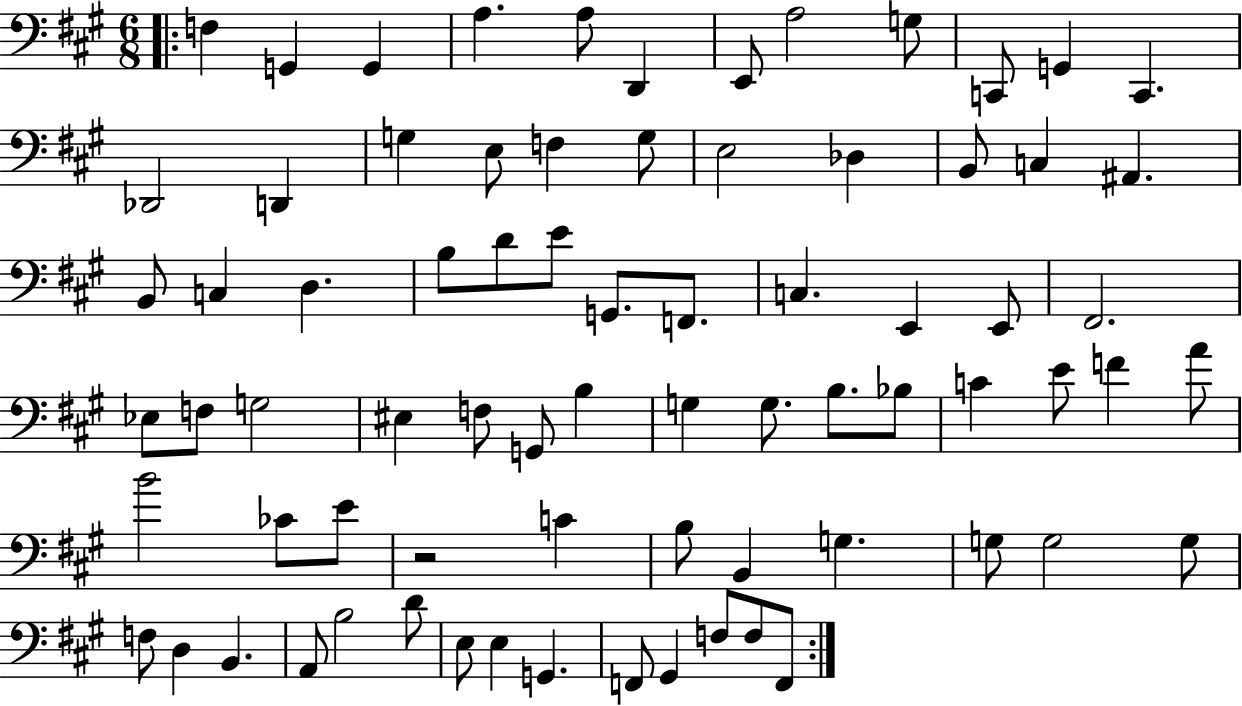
F3/q G2/q G2/q A3/q. A3/e D2/q E2/e A3/h G3/e C2/e G2/q C2/q. Db2/h D2/q G3/q E3/e F3/q G3/e E3/h Db3/q B2/e C3/q A#2/q. B2/e C3/q D3/q. B3/e D4/e E4/e G2/e. F2/e. C3/q. E2/q E2/e F#2/h. Eb3/e F3/e G3/h E#3/q F3/e G2/e B3/q G3/q G3/e. B3/e. Bb3/e C4/q E4/e F4/q A4/e B4/h Cb4/e E4/e R/h C4/q B3/e B2/q G3/q. G3/e G3/h G3/e F3/e D3/q B2/q. A2/e B3/h D4/e E3/e E3/q G2/q. F2/e G#2/q F3/e F3/e F2/e